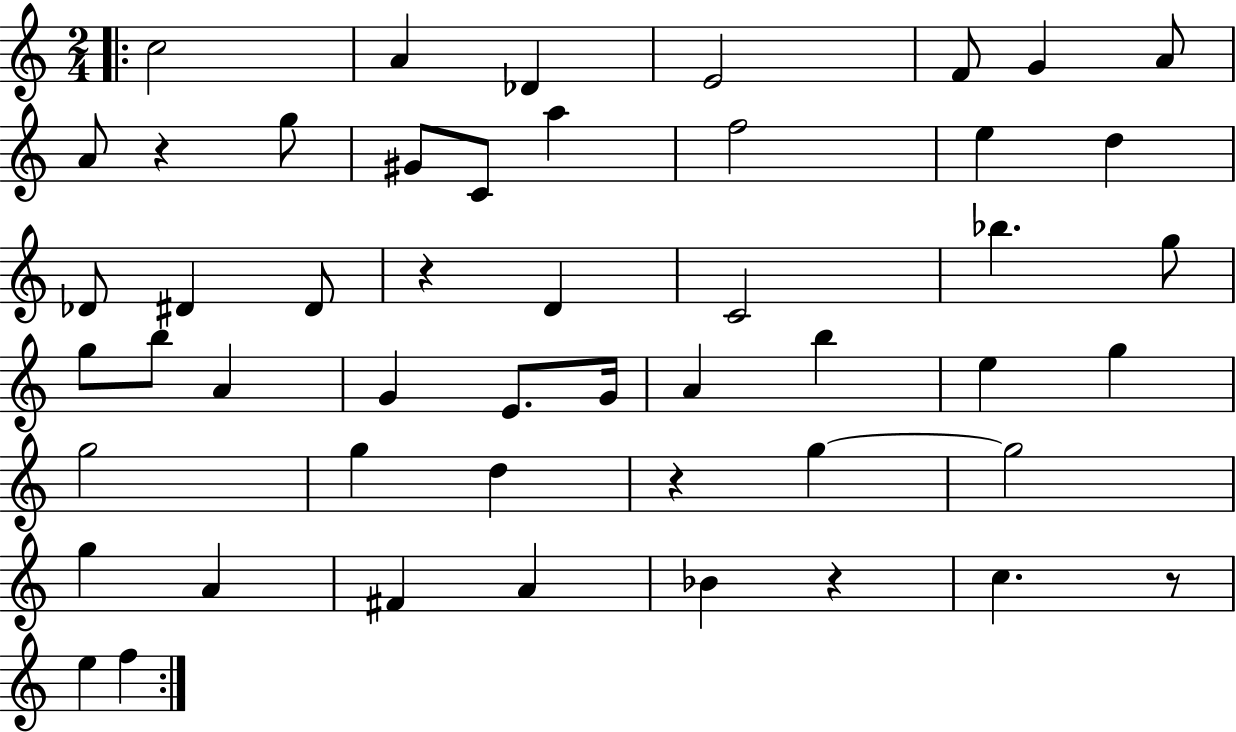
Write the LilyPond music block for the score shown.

{
  \clef treble
  \numericTimeSignature
  \time 2/4
  \key c \major
  \repeat volta 2 { \bar ".|:" c''2 | a'4 des'4 | e'2 | f'8 g'4 a'8 | \break a'8 r4 g''8 | gis'8 c'8 a''4 | f''2 | e''4 d''4 | \break des'8 dis'4 dis'8 | r4 d'4 | c'2 | bes''4. g''8 | \break g''8 b''8 a'4 | g'4 e'8. g'16 | a'4 b''4 | e''4 g''4 | \break g''2 | g''4 d''4 | r4 g''4~ | g''2 | \break g''4 a'4 | fis'4 a'4 | bes'4 r4 | c''4. r8 | \break e''4 f''4 | }
}